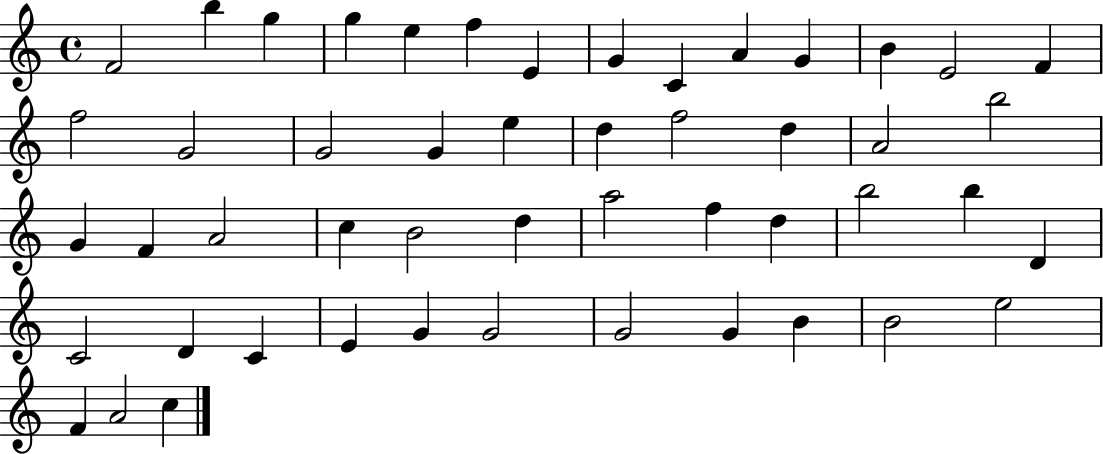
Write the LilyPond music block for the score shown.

{
  \clef treble
  \time 4/4
  \defaultTimeSignature
  \key c \major
  f'2 b''4 g''4 | g''4 e''4 f''4 e'4 | g'4 c'4 a'4 g'4 | b'4 e'2 f'4 | \break f''2 g'2 | g'2 g'4 e''4 | d''4 f''2 d''4 | a'2 b''2 | \break g'4 f'4 a'2 | c''4 b'2 d''4 | a''2 f''4 d''4 | b''2 b''4 d'4 | \break c'2 d'4 c'4 | e'4 g'4 g'2 | g'2 g'4 b'4 | b'2 e''2 | \break f'4 a'2 c''4 | \bar "|."
}